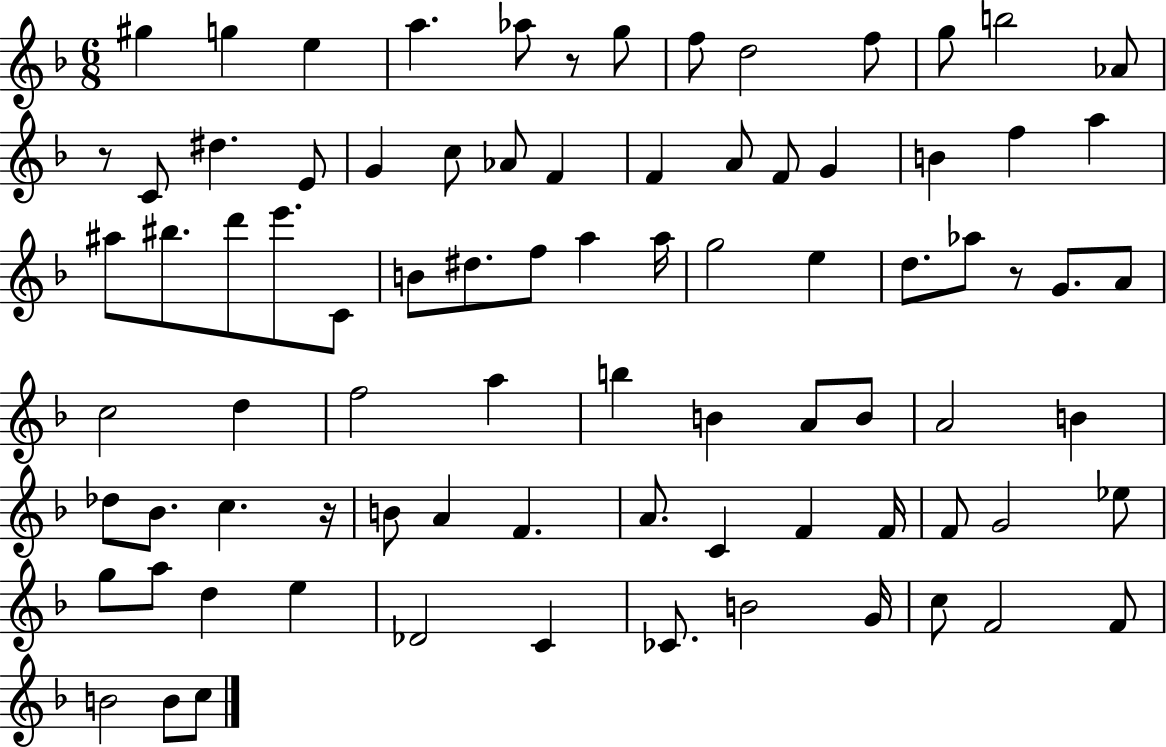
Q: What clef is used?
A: treble